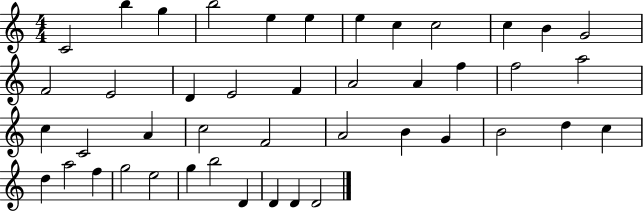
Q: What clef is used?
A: treble